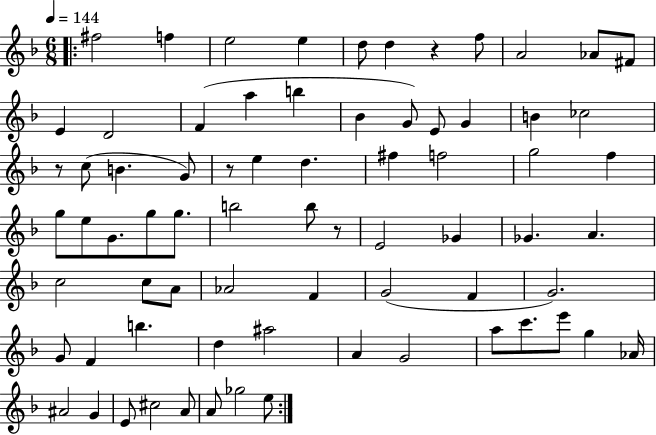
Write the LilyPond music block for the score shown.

{
  \clef treble
  \numericTimeSignature
  \time 6/8
  \key f \major
  \tempo 4 = 144
  \repeat volta 2 { \bar ".|:" fis''2 f''4 | e''2 e''4 | d''8 d''4 r4 f''8 | a'2 aes'8 fis'8 | \break e'4 d'2 | f'4( a''4 b''4 | bes'4 g'8) e'8 g'4 | b'4 ces''2 | \break r8 c''8( b'4. g'8) | r8 e''4 d''4. | fis''4 f''2 | g''2 f''4 | \break g''8 e''8 g'8. g''8 g''8. | b''2 b''8 r8 | e'2 ges'4 | ges'4. a'4. | \break c''2 c''8 a'8 | aes'2 f'4 | g'2( f'4 | g'2.) | \break g'8 f'4 b''4. | d''4 ais''2 | a'4 g'2 | a''8 c'''8. e'''8 g''4 aes'16 | \break ais'2 g'4 | e'8 cis''2 a'8 | a'8 ges''2 e''8 | }
}